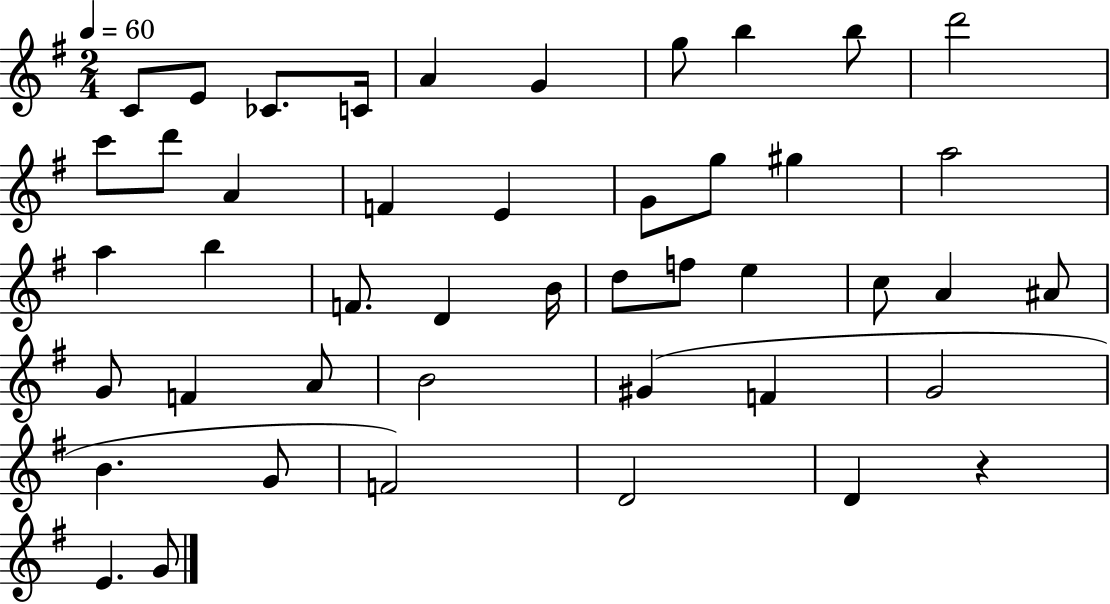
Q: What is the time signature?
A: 2/4